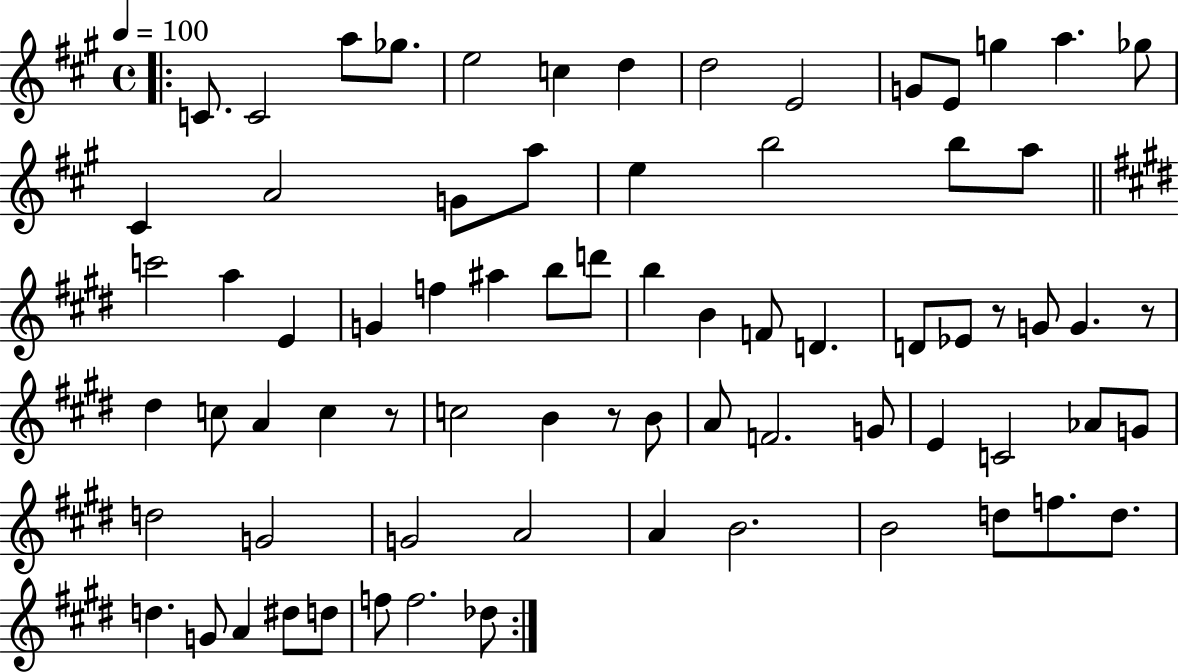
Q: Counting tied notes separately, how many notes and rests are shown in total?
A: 74